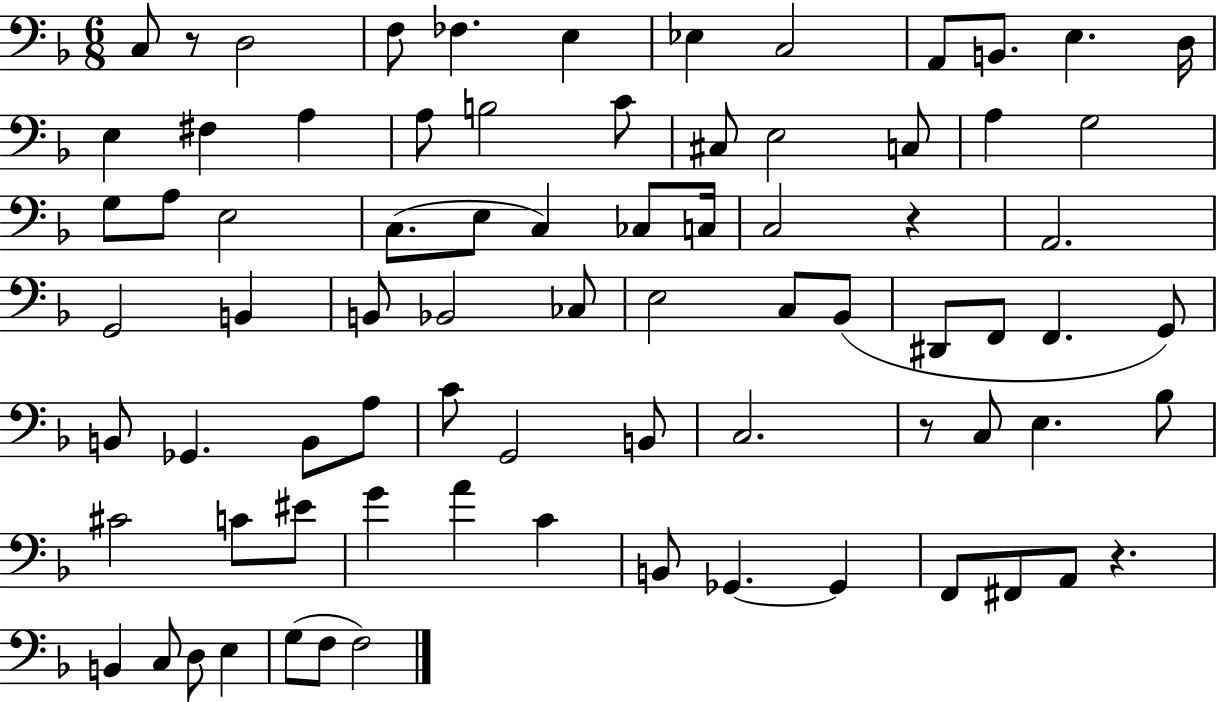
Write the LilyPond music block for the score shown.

{
  \clef bass
  \numericTimeSignature
  \time 6/8
  \key f \major
  c8 r8 d2 | f8 fes4. e4 | ees4 c2 | a,8 b,8. e4. d16 | \break e4 fis4 a4 | a8 b2 c'8 | cis8 e2 c8 | a4 g2 | \break g8 a8 e2 | c8.( e8 c4) ces8 c16 | c2 r4 | a,2. | \break g,2 b,4 | b,8 bes,2 ces8 | e2 c8 bes,8( | dis,8 f,8 f,4. g,8) | \break b,8 ges,4. b,8 a8 | c'8 g,2 b,8 | c2. | r8 c8 e4. bes8 | \break cis'2 c'8 eis'8 | g'4 a'4 c'4 | b,8 ges,4.~ ges,4 | f,8 fis,8 a,8 r4. | \break b,4 c8 d8 e4 | g8( f8 f2) | \bar "|."
}